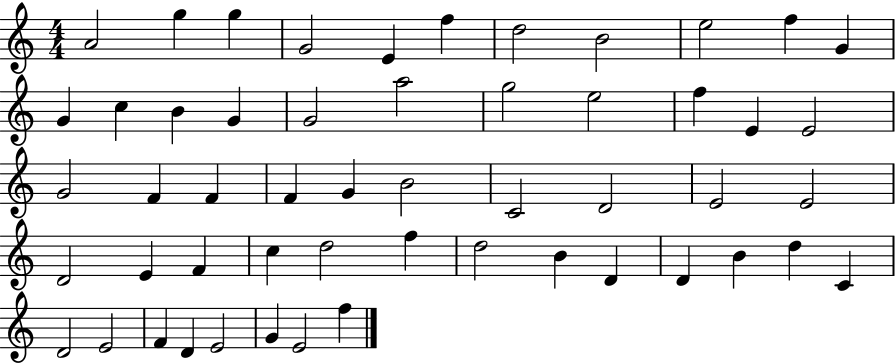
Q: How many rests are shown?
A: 0